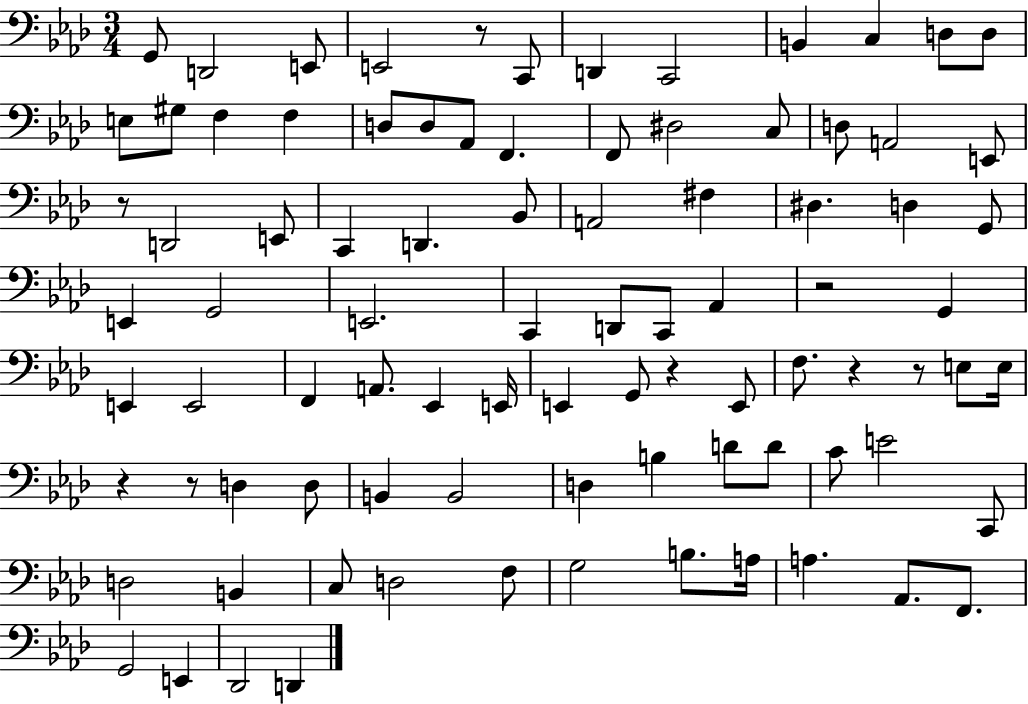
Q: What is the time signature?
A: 3/4